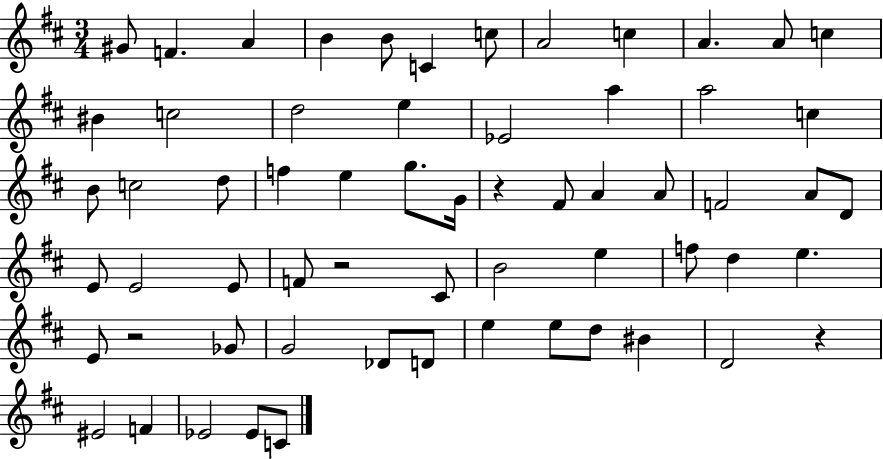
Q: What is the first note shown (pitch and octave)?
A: G#4